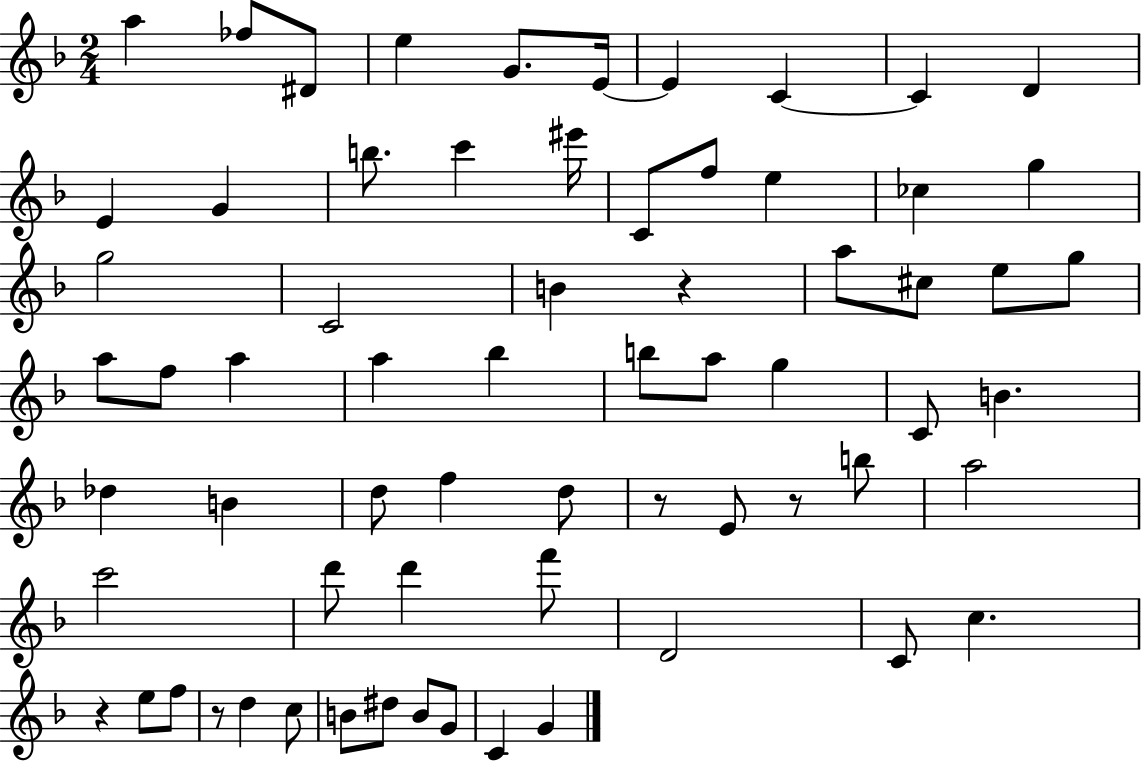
A5/q Fb5/e D#4/e E5/q G4/e. E4/s E4/q C4/q C4/q D4/q E4/q G4/q B5/e. C6/q E#6/s C4/e F5/e E5/q Cb5/q G5/q G5/h C4/h B4/q R/q A5/e C#5/e E5/e G5/e A5/e F5/e A5/q A5/q Bb5/q B5/e A5/e G5/q C4/e B4/q. Db5/q B4/q D5/e F5/q D5/e R/e E4/e R/e B5/e A5/h C6/h D6/e D6/q F6/e D4/h C4/e C5/q. R/q E5/e F5/e R/e D5/q C5/e B4/e D#5/e B4/e G4/e C4/q G4/q